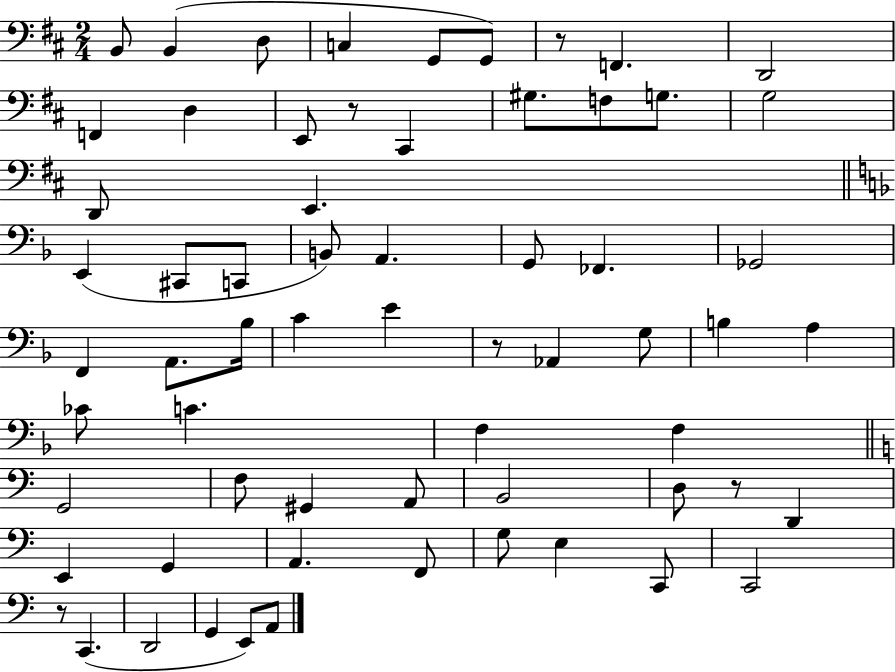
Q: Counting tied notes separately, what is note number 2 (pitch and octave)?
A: B2